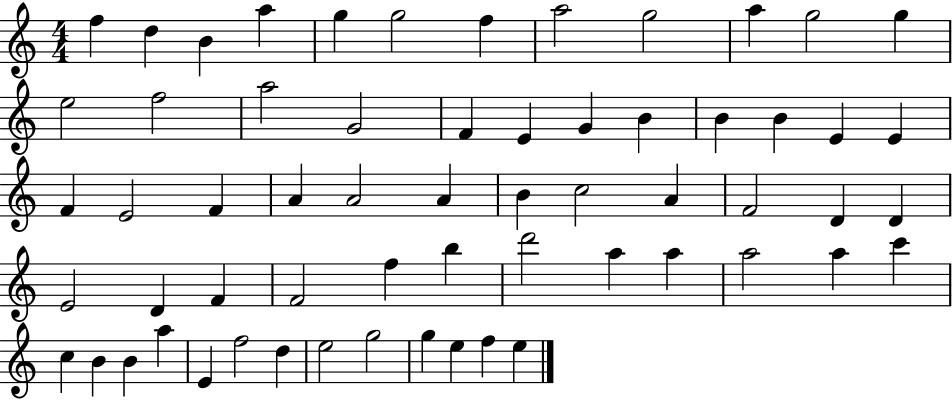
{
  \clef treble
  \numericTimeSignature
  \time 4/4
  \key c \major
  f''4 d''4 b'4 a''4 | g''4 g''2 f''4 | a''2 g''2 | a''4 g''2 g''4 | \break e''2 f''2 | a''2 g'2 | f'4 e'4 g'4 b'4 | b'4 b'4 e'4 e'4 | \break f'4 e'2 f'4 | a'4 a'2 a'4 | b'4 c''2 a'4 | f'2 d'4 d'4 | \break e'2 d'4 f'4 | f'2 f''4 b''4 | d'''2 a''4 a''4 | a''2 a''4 c'''4 | \break c''4 b'4 b'4 a''4 | e'4 f''2 d''4 | e''2 g''2 | g''4 e''4 f''4 e''4 | \break \bar "|."
}